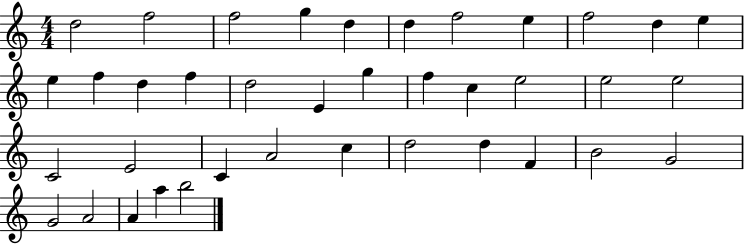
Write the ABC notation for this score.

X:1
T:
M:4/4
L:1/8
K:C
d4 f4 | f4 g2 d2 | d2 f4 e2 | f4 d2 e2 |
e2 f2 d2 f2 | d4 E2 g2 | f2 c2 e4 | e4 e4 |
C4 E4 | C2 A4 c2 | d4 d2 F2 | B4 G4 |
G4 A4 | A2 a2 b4 |]